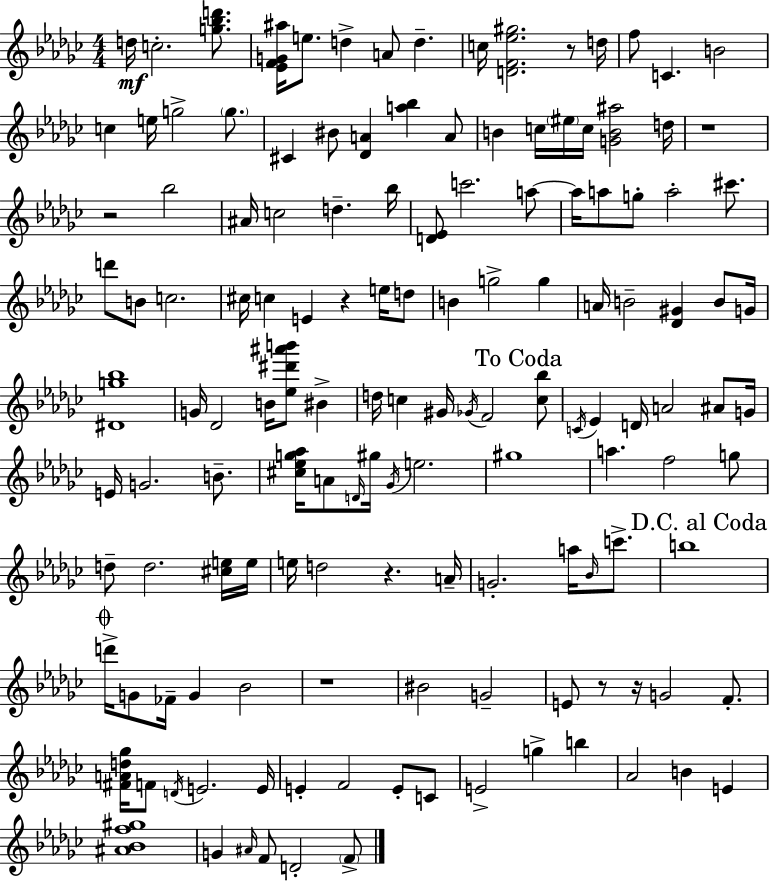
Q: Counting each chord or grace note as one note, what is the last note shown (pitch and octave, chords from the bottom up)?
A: F4